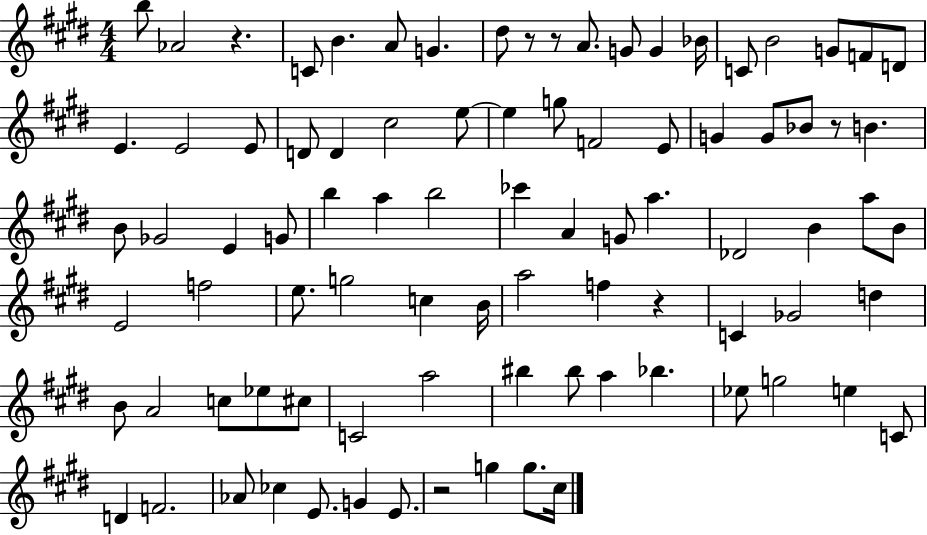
{
  \clef treble
  \numericTimeSignature
  \time 4/4
  \key e \major
  b''8 aes'2 r4. | c'8 b'4. a'8 g'4. | dis''8 r8 r8 a'8. g'8 g'4 bes'16 | c'8 b'2 g'8 f'8 d'8 | \break e'4. e'2 e'8 | d'8 d'4 cis''2 e''8~ | e''4 g''8 f'2 e'8 | g'4 g'8 bes'8 r8 b'4. | \break b'8 ges'2 e'4 g'8 | b''4 a''4 b''2 | ces'''4 a'4 g'8 a''4. | des'2 b'4 a''8 b'8 | \break e'2 f''2 | e''8. g''2 c''4 b'16 | a''2 f''4 r4 | c'4 ges'2 d''4 | \break b'8 a'2 c''8 ees''8 cis''8 | c'2 a''2 | bis''4 bis''8 a''4 bes''4. | ees''8 g''2 e''4 c'8 | \break d'4 f'2. | aes'8 ces''4 e'8. g'4 e'8. | r2 g''4 g''8. cis''16 | \bar "|."
}